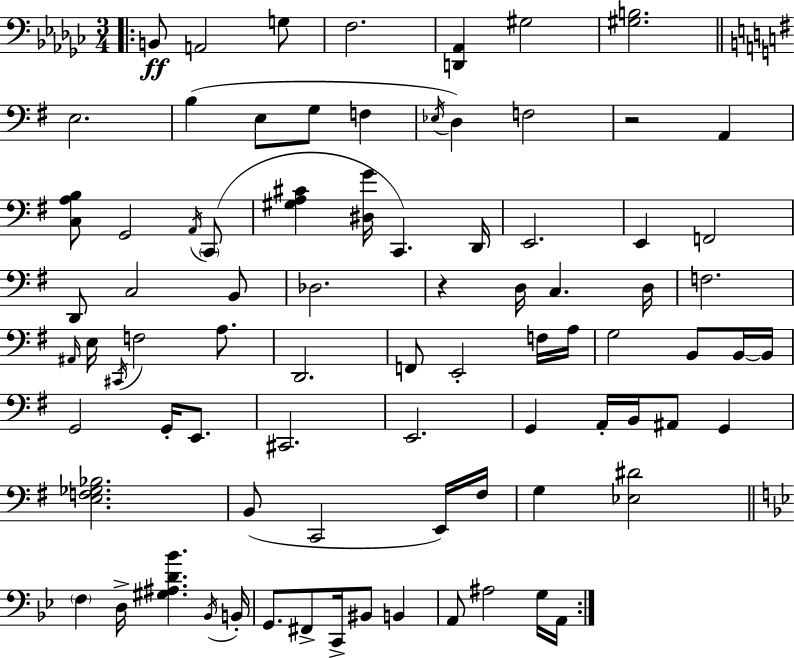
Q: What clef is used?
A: bass